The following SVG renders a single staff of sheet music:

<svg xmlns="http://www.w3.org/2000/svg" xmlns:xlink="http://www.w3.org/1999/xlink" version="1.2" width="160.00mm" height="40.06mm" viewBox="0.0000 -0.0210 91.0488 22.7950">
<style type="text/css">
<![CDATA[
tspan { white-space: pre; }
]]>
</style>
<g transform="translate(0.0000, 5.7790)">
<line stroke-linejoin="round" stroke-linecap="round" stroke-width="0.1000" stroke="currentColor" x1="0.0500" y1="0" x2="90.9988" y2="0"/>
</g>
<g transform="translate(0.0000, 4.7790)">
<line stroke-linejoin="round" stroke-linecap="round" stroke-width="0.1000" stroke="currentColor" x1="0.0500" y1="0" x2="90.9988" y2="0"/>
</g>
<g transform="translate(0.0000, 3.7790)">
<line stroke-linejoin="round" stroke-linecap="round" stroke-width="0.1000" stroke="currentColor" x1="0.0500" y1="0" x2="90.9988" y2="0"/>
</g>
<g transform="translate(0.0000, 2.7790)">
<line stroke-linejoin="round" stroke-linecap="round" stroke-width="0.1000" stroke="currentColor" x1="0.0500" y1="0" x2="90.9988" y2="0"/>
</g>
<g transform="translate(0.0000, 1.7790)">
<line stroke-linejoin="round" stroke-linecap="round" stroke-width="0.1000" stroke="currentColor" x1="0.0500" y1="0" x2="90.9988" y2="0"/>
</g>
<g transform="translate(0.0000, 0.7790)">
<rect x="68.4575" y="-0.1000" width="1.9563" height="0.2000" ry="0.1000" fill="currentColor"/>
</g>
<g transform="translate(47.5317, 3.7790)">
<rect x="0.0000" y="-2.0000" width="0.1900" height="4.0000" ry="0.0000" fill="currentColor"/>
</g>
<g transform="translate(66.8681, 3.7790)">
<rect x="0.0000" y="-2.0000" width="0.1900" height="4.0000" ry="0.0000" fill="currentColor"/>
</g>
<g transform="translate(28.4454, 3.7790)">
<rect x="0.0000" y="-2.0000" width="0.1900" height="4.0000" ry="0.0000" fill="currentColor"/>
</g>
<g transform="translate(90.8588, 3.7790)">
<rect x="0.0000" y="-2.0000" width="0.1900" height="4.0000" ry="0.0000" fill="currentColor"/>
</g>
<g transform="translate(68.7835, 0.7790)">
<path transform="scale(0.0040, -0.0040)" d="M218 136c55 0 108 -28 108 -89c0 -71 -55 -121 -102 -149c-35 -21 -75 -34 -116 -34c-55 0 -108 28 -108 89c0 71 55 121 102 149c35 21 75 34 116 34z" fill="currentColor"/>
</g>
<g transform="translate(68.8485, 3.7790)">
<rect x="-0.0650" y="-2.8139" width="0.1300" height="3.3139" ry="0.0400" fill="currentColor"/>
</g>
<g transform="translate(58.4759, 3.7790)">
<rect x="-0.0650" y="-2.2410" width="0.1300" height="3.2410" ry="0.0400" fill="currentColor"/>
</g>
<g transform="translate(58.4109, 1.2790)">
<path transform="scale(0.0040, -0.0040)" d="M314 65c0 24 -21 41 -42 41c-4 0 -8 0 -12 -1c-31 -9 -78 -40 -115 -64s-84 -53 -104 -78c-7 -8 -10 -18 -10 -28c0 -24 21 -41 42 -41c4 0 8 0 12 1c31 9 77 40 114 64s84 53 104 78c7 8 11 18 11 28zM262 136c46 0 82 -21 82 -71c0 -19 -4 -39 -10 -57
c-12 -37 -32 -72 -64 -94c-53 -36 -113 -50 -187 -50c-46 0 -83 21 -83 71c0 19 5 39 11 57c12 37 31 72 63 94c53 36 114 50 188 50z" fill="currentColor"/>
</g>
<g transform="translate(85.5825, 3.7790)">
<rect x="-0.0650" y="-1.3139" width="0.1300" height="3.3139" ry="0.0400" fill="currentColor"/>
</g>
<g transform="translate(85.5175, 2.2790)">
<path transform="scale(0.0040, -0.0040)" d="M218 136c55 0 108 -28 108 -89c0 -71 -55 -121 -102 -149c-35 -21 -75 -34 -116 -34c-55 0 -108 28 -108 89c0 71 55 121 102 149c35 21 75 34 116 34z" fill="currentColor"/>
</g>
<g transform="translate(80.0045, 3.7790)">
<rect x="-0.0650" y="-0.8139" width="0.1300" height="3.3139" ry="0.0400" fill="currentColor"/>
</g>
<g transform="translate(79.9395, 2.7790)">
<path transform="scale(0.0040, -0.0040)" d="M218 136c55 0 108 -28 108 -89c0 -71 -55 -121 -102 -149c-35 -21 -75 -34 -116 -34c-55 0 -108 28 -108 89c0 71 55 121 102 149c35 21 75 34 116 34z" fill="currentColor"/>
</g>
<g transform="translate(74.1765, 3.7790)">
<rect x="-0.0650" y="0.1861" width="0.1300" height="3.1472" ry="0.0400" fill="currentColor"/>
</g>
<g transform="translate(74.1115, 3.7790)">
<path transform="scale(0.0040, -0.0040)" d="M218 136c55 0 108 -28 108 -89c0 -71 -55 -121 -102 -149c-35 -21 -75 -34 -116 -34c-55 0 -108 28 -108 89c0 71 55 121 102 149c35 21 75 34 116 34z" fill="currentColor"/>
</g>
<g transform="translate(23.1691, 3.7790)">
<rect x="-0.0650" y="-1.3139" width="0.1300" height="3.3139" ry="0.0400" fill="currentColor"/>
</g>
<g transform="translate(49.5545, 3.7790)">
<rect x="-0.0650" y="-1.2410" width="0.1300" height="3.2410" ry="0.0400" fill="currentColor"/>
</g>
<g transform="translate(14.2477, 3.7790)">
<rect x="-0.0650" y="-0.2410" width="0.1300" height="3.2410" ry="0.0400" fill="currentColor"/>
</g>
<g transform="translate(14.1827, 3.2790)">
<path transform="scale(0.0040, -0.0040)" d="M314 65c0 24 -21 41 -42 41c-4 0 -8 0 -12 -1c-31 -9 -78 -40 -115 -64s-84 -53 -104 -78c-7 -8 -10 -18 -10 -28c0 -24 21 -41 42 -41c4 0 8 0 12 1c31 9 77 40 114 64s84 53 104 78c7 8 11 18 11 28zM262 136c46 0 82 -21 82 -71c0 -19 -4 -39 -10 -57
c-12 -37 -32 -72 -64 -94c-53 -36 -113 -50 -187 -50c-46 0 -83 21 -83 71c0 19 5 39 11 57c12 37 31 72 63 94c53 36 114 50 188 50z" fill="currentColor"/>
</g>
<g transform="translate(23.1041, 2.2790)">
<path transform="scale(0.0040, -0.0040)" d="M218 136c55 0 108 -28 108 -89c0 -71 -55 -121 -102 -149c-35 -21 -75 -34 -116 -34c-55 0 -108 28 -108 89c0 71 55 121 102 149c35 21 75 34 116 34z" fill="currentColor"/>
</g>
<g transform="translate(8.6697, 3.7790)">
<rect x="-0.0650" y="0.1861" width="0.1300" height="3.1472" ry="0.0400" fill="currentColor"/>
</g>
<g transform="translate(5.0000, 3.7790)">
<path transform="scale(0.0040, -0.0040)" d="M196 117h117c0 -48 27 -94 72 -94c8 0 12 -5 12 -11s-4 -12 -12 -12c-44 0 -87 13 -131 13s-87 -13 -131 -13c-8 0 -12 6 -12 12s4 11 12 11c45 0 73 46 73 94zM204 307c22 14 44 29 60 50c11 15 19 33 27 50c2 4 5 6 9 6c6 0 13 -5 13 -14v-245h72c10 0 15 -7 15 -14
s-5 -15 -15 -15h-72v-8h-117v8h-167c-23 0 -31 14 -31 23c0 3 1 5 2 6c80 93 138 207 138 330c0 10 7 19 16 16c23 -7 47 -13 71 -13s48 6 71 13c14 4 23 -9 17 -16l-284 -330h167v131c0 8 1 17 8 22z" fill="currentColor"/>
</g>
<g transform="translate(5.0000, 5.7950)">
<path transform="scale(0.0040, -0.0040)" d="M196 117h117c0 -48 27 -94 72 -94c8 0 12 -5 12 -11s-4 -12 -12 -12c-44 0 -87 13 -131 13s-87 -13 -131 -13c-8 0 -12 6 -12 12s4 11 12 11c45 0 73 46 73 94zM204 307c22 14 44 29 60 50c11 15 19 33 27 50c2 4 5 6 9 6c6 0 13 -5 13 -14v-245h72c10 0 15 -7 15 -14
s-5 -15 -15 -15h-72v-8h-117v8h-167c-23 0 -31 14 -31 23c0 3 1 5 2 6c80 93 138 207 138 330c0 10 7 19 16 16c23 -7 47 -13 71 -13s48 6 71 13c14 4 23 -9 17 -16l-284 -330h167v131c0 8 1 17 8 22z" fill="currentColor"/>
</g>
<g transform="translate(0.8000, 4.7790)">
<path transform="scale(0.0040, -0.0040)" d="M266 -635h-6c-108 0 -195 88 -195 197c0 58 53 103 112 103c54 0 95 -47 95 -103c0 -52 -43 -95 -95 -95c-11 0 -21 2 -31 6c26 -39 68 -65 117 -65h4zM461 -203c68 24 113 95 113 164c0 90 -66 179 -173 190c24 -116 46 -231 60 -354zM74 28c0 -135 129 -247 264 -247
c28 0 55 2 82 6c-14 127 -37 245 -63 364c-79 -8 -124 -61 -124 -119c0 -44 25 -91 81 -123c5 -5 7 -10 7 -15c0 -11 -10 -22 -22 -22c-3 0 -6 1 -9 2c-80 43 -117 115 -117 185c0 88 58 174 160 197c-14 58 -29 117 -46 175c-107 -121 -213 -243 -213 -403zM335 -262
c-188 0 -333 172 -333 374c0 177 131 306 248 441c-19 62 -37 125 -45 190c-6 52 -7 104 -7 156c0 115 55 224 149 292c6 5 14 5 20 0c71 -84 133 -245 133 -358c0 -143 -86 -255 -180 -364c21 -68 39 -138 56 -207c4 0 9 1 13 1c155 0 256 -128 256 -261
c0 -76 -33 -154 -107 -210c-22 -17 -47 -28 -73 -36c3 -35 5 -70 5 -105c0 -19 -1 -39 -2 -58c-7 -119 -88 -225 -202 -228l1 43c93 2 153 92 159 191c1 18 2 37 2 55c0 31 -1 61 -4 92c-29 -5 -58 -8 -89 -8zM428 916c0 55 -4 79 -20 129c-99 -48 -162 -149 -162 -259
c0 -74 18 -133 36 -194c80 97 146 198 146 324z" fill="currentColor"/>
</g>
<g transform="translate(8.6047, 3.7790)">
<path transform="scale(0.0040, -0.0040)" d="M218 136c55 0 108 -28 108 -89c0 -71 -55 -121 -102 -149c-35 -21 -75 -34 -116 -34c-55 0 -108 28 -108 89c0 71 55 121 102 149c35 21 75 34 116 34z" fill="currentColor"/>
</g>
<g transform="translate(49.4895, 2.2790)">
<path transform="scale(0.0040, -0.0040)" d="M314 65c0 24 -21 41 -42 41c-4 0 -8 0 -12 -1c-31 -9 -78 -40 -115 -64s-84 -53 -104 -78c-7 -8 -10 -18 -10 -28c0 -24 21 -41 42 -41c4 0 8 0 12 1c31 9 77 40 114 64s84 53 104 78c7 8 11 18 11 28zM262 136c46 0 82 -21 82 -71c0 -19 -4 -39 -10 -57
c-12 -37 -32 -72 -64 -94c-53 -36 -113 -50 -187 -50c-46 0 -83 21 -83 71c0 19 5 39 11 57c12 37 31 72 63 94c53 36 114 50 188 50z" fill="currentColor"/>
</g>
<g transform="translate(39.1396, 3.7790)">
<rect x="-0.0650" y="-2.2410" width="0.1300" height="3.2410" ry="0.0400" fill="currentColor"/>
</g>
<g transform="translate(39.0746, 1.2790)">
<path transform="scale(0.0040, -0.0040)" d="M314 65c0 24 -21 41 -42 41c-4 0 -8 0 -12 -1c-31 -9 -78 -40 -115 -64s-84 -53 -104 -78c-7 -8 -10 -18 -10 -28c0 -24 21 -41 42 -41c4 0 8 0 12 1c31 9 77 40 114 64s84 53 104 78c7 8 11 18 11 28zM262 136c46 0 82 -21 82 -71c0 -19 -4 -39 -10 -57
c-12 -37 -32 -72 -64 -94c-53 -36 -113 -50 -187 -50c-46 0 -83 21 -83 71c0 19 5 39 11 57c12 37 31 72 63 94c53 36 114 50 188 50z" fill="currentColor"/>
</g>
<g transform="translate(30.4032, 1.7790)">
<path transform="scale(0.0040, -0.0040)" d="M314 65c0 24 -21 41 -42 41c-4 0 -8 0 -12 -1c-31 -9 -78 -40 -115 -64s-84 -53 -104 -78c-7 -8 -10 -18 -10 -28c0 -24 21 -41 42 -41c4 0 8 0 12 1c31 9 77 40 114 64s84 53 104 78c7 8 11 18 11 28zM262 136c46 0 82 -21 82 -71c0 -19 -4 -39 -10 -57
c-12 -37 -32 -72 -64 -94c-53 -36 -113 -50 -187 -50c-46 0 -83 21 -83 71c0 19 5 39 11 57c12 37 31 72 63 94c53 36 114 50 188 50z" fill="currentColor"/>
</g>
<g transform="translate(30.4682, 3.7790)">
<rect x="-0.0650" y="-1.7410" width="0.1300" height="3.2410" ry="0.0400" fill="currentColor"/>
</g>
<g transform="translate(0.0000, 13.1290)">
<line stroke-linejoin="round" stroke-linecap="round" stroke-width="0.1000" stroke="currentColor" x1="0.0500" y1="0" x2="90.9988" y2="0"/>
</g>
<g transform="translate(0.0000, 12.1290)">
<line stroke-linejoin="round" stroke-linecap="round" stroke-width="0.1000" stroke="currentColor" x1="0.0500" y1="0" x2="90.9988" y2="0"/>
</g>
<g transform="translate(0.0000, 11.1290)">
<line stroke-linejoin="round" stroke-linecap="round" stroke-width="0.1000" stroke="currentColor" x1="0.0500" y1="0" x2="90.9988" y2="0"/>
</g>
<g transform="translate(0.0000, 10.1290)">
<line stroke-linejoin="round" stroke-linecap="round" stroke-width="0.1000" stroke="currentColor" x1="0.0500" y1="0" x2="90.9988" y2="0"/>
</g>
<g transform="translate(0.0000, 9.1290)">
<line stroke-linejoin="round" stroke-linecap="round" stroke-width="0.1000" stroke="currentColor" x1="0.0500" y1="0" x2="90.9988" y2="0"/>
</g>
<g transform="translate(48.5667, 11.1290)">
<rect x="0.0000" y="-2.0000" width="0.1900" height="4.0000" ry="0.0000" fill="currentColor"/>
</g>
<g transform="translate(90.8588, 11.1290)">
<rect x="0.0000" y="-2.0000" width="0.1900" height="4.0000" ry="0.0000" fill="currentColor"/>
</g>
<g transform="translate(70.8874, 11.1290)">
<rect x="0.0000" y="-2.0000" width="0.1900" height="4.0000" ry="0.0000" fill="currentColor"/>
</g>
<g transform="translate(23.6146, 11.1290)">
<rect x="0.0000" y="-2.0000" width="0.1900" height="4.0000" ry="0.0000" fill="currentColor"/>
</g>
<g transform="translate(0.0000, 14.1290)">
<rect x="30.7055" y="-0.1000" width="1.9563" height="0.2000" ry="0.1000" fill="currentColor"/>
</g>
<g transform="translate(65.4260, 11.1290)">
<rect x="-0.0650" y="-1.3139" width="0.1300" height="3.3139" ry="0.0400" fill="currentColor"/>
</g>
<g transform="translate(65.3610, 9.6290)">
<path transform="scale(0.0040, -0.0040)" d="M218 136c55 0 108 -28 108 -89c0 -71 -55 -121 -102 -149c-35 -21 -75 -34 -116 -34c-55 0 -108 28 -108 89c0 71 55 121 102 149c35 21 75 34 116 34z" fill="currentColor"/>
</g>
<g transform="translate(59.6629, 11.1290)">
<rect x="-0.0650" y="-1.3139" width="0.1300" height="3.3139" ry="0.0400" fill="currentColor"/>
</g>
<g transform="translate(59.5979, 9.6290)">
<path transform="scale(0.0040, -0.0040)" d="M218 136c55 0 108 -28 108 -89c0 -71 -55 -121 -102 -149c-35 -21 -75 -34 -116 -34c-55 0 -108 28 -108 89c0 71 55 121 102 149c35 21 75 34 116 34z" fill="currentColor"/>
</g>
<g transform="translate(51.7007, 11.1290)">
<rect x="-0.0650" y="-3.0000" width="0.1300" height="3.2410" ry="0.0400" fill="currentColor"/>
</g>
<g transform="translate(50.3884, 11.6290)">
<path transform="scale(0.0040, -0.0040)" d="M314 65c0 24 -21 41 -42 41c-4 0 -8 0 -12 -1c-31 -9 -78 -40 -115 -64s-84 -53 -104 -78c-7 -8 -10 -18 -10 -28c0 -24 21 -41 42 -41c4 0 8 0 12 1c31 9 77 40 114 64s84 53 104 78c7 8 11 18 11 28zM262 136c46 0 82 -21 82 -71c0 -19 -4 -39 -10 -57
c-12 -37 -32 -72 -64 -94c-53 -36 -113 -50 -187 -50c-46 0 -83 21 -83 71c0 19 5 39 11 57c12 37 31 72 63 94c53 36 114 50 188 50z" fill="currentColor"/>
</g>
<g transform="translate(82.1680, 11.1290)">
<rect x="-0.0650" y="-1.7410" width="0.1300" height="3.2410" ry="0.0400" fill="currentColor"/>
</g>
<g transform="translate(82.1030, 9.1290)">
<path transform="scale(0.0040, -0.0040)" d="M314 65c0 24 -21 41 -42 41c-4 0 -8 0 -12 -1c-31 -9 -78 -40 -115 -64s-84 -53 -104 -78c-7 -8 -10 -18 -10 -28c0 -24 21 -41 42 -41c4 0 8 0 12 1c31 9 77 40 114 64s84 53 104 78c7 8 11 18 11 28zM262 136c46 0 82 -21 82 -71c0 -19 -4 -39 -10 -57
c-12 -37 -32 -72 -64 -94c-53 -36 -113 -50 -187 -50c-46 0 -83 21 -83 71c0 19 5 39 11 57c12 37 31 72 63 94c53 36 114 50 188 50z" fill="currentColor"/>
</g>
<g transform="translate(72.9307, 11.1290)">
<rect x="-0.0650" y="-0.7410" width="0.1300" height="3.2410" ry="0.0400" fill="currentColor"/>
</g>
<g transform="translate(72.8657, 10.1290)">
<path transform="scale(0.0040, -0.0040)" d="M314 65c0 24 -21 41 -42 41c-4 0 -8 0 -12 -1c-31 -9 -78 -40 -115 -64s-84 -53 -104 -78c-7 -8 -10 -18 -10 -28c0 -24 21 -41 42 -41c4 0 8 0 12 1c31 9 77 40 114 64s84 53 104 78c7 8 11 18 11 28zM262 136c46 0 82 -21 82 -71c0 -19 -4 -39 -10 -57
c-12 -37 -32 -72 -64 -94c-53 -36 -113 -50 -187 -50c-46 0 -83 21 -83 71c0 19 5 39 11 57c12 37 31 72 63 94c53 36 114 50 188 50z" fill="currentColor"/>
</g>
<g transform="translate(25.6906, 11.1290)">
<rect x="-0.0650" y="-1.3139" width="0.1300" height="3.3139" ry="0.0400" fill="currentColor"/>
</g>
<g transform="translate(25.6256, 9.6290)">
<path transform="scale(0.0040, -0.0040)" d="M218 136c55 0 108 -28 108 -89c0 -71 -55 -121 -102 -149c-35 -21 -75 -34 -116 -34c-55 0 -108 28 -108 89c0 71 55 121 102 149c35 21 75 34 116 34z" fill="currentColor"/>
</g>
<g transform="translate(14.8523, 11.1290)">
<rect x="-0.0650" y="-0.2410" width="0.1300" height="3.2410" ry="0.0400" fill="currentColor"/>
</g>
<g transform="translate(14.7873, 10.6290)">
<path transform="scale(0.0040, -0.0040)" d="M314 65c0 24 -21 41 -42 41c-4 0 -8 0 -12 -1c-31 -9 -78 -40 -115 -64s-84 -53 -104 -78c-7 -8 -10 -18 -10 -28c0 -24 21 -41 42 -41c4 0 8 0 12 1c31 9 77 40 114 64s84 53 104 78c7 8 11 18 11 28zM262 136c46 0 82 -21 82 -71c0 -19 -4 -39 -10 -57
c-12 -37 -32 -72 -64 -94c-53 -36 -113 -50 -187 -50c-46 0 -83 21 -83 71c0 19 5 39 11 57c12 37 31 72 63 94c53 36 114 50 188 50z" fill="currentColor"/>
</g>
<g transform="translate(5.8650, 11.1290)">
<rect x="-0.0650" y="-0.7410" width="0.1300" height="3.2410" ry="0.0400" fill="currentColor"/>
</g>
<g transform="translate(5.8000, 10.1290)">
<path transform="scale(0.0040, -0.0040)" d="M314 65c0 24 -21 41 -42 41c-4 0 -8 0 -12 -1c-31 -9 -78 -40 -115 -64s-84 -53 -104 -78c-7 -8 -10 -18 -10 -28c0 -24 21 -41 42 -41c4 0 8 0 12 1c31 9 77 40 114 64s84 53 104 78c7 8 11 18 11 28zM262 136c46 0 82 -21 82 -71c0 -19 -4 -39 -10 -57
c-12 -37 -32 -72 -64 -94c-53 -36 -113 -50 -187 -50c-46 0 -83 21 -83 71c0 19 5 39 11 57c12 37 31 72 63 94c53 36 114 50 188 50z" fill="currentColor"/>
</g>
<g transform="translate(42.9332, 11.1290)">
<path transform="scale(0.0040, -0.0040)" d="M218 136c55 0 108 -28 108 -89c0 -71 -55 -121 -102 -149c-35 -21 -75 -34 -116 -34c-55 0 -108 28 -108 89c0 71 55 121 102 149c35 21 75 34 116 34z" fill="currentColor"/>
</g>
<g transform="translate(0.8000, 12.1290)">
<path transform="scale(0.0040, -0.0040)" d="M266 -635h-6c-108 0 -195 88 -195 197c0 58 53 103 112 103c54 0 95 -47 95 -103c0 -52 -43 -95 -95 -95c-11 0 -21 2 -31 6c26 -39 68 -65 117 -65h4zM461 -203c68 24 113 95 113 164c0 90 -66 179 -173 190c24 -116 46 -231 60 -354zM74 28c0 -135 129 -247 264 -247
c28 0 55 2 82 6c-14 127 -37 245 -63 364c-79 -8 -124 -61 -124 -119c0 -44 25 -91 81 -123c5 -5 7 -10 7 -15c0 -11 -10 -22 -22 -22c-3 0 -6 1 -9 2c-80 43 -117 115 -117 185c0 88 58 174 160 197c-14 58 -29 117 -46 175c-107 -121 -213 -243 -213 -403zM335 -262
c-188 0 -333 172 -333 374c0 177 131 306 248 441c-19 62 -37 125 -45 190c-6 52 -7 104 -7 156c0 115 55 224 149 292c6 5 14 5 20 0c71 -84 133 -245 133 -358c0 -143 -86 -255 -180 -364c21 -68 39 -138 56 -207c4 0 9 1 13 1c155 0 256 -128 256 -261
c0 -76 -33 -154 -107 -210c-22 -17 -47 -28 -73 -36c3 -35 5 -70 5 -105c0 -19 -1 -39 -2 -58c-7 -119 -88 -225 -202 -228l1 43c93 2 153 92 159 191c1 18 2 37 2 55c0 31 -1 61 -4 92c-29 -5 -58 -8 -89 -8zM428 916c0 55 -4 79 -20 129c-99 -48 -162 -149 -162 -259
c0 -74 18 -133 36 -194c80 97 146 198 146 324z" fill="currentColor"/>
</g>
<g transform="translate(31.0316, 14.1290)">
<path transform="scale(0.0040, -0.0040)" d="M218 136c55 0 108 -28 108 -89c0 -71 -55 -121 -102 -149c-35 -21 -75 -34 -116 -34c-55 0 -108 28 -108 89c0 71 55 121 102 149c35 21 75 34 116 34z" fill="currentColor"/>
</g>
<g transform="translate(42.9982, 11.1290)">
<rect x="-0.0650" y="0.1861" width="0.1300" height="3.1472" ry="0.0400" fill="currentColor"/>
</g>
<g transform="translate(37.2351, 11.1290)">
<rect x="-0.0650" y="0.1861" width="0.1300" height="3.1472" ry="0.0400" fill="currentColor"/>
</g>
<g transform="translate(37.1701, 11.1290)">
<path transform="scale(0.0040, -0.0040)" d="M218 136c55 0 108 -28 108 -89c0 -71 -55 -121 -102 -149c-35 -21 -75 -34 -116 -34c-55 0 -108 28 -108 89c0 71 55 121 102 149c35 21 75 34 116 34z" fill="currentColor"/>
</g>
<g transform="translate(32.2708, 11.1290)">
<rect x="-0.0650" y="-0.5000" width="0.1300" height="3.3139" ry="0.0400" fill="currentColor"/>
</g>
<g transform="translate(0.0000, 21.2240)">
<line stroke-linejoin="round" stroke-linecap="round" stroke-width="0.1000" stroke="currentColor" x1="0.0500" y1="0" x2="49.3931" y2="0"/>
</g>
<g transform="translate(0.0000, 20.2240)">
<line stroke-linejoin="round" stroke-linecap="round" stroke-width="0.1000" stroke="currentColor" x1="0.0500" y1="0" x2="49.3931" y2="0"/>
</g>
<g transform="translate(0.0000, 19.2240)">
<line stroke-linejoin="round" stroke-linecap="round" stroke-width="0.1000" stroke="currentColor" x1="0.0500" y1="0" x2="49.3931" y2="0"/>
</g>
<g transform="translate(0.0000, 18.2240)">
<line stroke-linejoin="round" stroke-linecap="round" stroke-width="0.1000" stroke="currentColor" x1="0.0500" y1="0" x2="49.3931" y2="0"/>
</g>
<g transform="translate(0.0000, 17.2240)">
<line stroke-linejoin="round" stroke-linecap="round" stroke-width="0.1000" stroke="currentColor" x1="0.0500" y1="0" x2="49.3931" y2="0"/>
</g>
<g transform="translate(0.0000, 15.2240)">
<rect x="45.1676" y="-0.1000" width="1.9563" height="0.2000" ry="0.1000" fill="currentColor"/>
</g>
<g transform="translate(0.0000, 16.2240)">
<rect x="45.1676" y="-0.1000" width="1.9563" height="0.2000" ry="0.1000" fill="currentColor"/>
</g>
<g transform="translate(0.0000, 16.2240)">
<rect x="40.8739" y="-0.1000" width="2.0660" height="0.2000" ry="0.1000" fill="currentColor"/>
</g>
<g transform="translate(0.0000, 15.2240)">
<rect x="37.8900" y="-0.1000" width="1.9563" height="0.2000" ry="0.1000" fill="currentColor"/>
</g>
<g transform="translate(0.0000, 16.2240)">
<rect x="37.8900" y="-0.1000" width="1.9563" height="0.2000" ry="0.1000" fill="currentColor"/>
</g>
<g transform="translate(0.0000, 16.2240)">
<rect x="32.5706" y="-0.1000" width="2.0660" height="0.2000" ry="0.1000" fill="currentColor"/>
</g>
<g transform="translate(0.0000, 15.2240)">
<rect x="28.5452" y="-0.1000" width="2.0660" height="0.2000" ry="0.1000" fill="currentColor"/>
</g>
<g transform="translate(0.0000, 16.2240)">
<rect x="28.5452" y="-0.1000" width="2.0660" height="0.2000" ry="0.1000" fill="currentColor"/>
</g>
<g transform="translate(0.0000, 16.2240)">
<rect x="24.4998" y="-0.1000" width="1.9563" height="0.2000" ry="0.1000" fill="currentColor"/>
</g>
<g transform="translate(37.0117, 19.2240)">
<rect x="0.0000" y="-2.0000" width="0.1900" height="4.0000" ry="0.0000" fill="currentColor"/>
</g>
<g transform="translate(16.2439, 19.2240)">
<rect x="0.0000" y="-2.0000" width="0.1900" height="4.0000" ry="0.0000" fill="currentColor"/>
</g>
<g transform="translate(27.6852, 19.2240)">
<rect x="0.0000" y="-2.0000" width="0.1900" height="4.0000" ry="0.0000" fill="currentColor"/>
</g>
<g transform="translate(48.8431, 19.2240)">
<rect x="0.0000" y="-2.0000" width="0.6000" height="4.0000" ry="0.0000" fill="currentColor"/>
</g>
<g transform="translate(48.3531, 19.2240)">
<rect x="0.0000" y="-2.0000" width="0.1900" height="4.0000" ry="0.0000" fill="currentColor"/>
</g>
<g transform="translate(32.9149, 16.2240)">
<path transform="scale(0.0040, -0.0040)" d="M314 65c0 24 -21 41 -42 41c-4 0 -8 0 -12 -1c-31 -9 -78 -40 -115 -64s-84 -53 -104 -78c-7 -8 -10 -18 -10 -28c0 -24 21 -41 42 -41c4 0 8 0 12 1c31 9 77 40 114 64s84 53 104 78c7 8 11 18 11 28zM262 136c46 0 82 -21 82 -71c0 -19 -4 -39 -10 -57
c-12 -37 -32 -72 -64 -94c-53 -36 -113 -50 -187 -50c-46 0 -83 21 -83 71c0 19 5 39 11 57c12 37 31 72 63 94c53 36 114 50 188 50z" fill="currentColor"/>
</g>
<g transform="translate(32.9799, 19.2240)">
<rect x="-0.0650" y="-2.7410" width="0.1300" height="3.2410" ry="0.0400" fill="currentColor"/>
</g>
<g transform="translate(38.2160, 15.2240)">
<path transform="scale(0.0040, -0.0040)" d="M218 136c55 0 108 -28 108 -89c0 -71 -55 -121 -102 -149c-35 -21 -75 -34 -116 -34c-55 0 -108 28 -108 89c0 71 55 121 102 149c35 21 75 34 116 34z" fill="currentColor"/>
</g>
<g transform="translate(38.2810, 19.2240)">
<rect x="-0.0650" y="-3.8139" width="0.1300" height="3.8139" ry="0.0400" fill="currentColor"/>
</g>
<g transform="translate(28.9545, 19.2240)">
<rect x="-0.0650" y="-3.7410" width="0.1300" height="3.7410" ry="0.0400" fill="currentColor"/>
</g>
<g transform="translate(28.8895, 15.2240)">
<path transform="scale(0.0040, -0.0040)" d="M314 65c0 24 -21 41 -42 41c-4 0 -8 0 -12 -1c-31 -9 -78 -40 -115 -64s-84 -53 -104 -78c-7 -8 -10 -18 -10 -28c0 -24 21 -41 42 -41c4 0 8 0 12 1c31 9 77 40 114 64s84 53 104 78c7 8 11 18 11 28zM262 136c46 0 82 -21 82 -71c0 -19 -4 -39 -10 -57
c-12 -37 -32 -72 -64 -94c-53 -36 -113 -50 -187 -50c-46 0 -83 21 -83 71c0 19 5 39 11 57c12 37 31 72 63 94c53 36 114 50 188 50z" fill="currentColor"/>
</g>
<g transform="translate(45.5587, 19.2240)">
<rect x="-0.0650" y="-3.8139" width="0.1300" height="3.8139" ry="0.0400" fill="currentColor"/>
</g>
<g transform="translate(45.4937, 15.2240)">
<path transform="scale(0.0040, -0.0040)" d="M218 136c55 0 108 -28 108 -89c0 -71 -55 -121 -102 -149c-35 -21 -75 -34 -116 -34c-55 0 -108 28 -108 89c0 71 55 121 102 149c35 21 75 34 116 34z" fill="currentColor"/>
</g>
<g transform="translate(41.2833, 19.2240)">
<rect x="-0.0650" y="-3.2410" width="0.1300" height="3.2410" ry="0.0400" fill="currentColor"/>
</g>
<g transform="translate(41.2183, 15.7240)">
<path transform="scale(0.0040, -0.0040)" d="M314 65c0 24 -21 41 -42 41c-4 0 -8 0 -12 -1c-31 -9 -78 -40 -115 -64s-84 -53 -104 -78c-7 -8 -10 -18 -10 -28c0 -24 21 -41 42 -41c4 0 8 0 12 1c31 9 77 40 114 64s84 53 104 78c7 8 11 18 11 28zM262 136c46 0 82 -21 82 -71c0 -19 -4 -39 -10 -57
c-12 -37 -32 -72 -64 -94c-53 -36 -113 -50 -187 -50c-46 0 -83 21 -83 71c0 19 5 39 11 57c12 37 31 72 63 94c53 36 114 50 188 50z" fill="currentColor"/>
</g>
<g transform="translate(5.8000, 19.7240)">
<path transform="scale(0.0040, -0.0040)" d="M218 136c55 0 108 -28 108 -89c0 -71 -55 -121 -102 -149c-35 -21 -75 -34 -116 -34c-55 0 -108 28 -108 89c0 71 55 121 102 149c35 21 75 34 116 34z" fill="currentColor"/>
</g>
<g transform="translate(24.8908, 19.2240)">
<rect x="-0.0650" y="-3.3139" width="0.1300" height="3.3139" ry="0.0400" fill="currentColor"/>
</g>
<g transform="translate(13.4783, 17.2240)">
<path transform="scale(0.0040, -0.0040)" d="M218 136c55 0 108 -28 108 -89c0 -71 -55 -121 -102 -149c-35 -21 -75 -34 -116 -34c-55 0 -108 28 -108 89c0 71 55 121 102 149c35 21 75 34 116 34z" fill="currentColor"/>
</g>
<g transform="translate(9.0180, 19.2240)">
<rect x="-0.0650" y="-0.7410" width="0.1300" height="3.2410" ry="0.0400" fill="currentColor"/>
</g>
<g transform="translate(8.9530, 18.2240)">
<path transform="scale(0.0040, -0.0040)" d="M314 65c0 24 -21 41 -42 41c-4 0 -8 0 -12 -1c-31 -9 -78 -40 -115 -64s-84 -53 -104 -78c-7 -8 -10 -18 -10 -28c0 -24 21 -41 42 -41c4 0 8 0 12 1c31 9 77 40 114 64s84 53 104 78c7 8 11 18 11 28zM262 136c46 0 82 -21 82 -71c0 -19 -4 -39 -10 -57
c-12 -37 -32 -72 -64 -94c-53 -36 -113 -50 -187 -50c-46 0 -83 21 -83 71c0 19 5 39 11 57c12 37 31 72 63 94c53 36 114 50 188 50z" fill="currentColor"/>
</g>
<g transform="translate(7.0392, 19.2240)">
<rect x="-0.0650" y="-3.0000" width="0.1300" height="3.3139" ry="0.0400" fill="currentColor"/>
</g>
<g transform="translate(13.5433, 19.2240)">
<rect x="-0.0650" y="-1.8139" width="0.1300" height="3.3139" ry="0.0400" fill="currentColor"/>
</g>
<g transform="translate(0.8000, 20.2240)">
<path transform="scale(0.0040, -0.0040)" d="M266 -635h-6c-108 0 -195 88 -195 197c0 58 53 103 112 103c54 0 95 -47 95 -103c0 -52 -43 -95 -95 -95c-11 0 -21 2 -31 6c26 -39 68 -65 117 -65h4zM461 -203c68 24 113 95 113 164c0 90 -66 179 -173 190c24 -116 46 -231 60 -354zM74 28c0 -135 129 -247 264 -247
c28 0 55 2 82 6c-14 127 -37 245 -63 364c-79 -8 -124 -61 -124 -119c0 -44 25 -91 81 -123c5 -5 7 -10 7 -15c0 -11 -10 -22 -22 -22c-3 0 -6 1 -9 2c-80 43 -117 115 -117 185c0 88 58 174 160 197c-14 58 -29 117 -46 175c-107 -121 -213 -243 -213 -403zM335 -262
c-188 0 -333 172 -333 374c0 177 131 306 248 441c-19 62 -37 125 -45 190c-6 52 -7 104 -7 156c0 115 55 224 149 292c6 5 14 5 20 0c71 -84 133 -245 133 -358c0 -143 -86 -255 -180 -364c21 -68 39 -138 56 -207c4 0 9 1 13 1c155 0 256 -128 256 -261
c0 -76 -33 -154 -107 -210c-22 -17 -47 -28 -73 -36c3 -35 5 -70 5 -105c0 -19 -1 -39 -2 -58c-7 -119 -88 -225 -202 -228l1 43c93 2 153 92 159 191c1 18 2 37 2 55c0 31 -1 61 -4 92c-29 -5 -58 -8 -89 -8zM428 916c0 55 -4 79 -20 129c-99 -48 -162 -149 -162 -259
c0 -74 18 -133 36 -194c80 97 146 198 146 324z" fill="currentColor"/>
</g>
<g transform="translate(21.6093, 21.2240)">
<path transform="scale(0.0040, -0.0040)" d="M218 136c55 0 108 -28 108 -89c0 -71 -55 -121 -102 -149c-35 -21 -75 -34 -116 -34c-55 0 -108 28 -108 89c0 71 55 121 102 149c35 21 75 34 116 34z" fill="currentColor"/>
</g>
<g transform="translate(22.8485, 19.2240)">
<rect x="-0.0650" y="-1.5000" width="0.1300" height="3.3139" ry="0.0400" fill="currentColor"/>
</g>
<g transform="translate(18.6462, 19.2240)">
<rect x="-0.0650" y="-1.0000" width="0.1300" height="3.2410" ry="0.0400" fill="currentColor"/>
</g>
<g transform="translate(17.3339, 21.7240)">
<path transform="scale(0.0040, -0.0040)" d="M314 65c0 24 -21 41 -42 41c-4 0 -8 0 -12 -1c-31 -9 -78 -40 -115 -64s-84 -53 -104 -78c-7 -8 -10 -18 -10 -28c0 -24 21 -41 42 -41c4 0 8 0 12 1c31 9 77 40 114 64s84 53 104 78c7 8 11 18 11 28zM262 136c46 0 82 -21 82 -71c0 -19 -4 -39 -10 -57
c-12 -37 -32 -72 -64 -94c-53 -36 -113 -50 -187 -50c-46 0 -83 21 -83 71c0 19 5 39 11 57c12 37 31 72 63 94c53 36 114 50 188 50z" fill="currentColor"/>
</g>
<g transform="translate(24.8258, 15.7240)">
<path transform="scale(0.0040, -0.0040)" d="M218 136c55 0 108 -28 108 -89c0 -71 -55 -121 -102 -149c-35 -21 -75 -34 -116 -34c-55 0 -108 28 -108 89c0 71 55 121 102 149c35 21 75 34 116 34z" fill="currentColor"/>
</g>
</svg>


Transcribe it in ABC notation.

X:1
T:
M:4/4
L:1/8
K:C
B2 c4 e2 | f4 g4 | e4 g4 | a2 B2 d2 e2 |
d4 c4 | e2 C2 B2 B2 | A4 e2 e2 | d4 f4 |
A2 d4 f2 | D4 E2 b2 | c'4 a4 | c'2 b4 c'2 |]